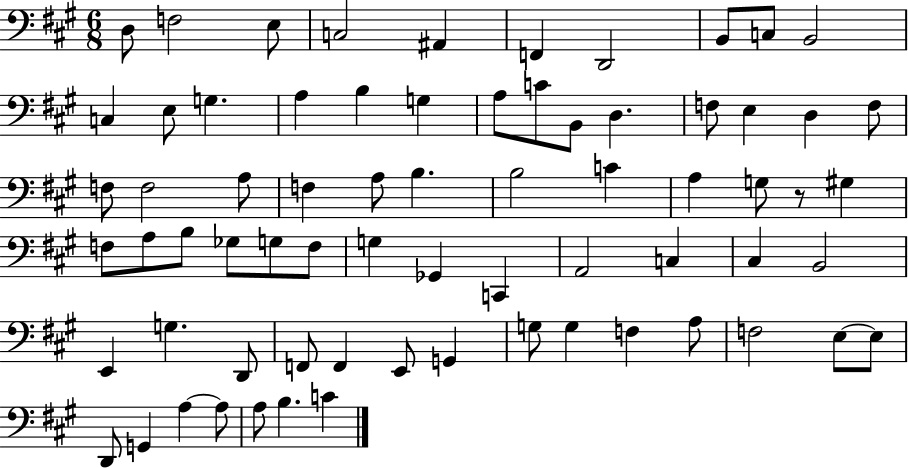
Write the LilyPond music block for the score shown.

{
  \clef bass
  \numericTimeSignature
  \time 6/8
  \key a \major
  d8 f2 e8 | c2 ais,4 | f,4 d,2 | b,8 c8 b,2 | \break c4 e8 g4. | a4 b4 g4 | a8 c'8 b,8 d4. | f8 e4 d4 f8 | \break f8 f2 a8 | f4 a8 b4. | b2 c'4 | a4 g8 r8 gis4 | \break f8 a8 b8 ges8 g8 f8 | g4 ges,4 c,4 | a,2 c4 | cis4 b,2 | \break e,4 g4. d,8 | f,8 f,4 e,8 g,4 | g8 g4 f4 a8 | f2 e8~ e8 | \break d,8 g,4 a4~ a8 | a8 b4. c'4 | \bar "|."
}